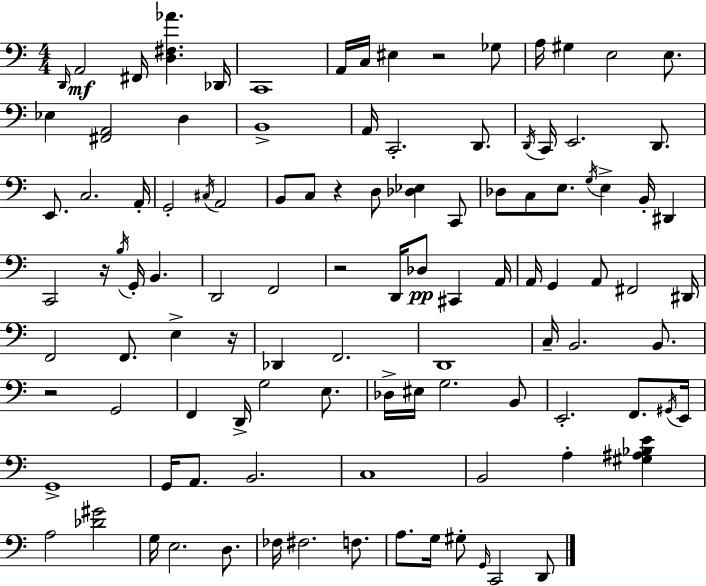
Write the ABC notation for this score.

X:1
T:
M:4/4
L:1/8
K:Am clef=bass
{D,,/2} !mf!A,,4 ^F,,/2 [D,^F,_A]3 _D,,/2 | C,,8 | A,,/2 C,/2 ^E,2 z4 _G, | A,/2 ^G,2 E,4 E,3/2 |
_E,2 [^F,,A,,]4 D,2 | !accent!B,,8 | A,,/2 .C,,6 D,,3/2 | {/D,,/2} C,,/2 E,,6 D,,3/2 |
E,,3/2 C,6 .A,,/2 | .G,,4 {/^C,/2} A,,4 | B,, C, z2 D, [_D,_E,]2 C,, | _D, C, E,3/2 {/G,/2} !accent!E,2 .B,,/2 ^D,,2 |
C,,4 z/2 {/B,/2} .G,,/2 B,,3 | D,,4 F,,4 | z4 D,,/2 !pp!_D, ^C,,2 A,,/2 | A,,/2 G,,2 A,, ^F,,4 ^D,,/2 |
F,,4 F,,3/2 !accent!E,2 z/2 | _D,,2 F,,6 | D,,8 | !tenuto!C,/2 B,,6 B,,3/2 |
z4 G,,4 | F,,2 !accent!D,,/2 G,4 E,3/2 | !accent!_D,/2 ^E,/2 G,6 B,, | .E,,6 F,,3/2 {/^G,,/2} E,,/2 |
!accent!G,,8 | G,,/2 A,,3/2 B,,6 | C,8 | B,,4 .A,2 [^G,^A,_B,E]2 |
A,4 [_D^G]4 | G,/2 E,6 D,3/2 | _F,/2 ^F,6 =F,3/2 | A,3/2 G,/2 .^G, {=G,,/2} C,,4 D,, |]